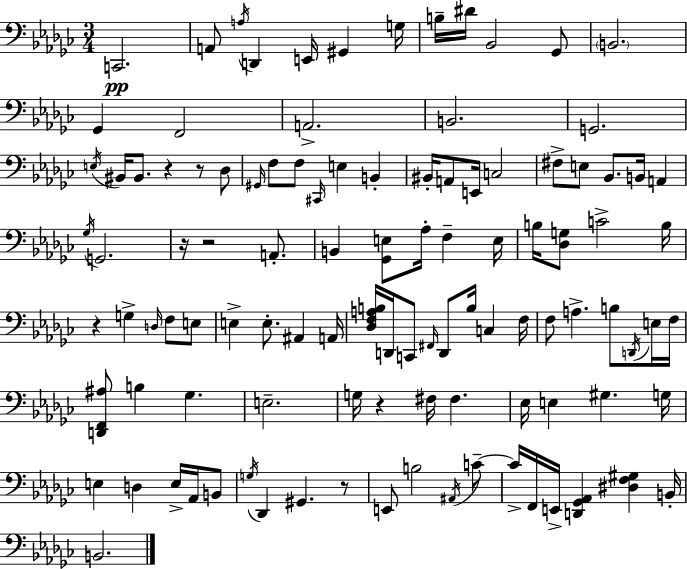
C2/h. A2/e {A3/s} D2/q E2/s G#2/q G3/s B3/s D#4/s Bb2/h Gb2/e B2/h. Gb2/q F2/h A2/h. B2/h. G2/h. {E3/s} B#2/s B#2/e. R/q R/e Db3/e {G#2/s} F3/e F3/e {C#2/s} E3/q B2/q B#2/s A2/e E2/s C3/h F#3/e E3/e Bb2/e. B2/s A2/q {Gb3/s} G2/h. R/s R/h A2/e. B2/q [Gb2,E3]/e Ab3/s F3/q E3/s B3/s [Db3,G3]/e C4/h B3/s R/q G3/q {D3/s} F3/e E3/e E3/q E3/e. A#2/q A2/s [Db3,F3,A3,B3]/s D2/s C2/e {F#2/s} D2/e B3/s C3/q F3/s F3/e A3/q. B3/e {D2/s} E3/s F3/s [D2,F2,A#3]/e B3/q Gb3/q. E3/h. G3/s R/q F#3/s F#3/q. Eb3/s E3/q G#3/q. G3/s E3/q D3/q E3/s Ab2/s B2/e {G3/s} Db2/q G#2/q. R/e E2/e B3/h {A#2/s} C4/e C4/s F2/s E2/s [D2,Gb2,Ab2]/q [D#3,F3,G#3]/q B2/s B2/h.